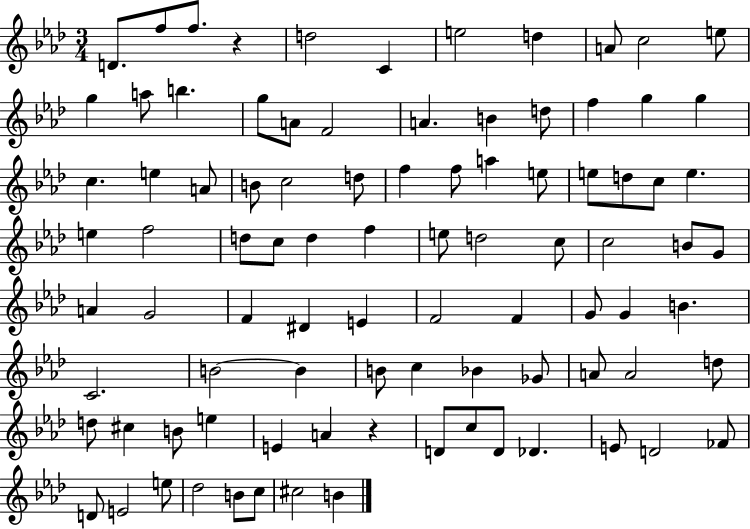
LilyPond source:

{
  \clef treble
  \numericTimeSignature
  \time 3/4
  \key aes \major
  d'8. f''8 f''8. r4 | d''2 c'4 | e''2 d''4 | a'8 c''2 e''8 | \break g''4 a''8 b''4. | g''8 a'8 f'2 | a'4. b'4 d''8 | f''4 g''4 g''4 | \break c''4. e''4 a'8 | b'8 c''2 d''8 | f''4 f''8 a''4 e''8 | e''8 d''8 c''8 e''4. | \break e''4 f''2 | d''8 c''8 d''4 f''4 | e''8 d''2 c''8 | c''2 b'8 g'8 | \break a'4 g'2 | f'4 dis'4 e'4 | f'2 f'4 | g'8 g'4 b'4. | \break c'2. | b'2~ b'4 | b'8 c''4 bes'4 ges'8 | a'8 a'2 d''8 | \break d''8 cis''4 b'8 e''4 | e'4 a'4 r4 | d'8 c''8 d'8 des'4. | e'8 d'2 fes'8 | \break d'8 e'2 e''8 | des''2 b'8 c''8 | cis''2 b'4 | \bar "|."
}